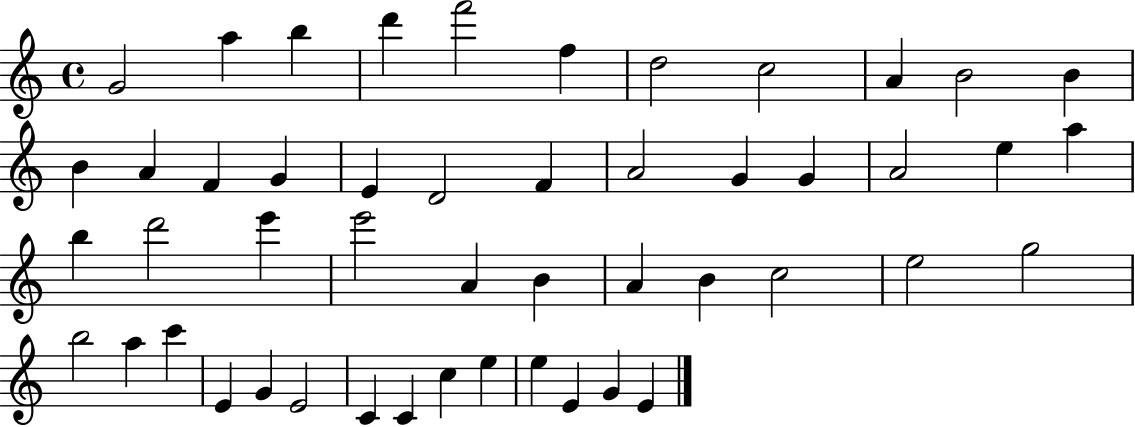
{
  \clef treble
  \time 4/4
  \defaultTimeSignature
  \key c \major
  g'2 a''4 b''4 | d'''4 f'''2 f''4 | d''2 c''2 | a'4 b'2 b'4 | \break b'4 a'4 f'4 g'4 | e'4 d'2 f'4 | a'2 g'4 g'4 | a'2 e''4 a''4 | \break b''4 d'''2 e'''4 | e'''2 a'4 b'4 | a'4 b'4 c''2 | e''2 g''2 | \break b''2 a''4 c'''4 | e'4 g'4 e'2 | c'4 c'4 c''4 e''4 | e''4 e'4 g'4 e'4 | \break \bar "|."
}